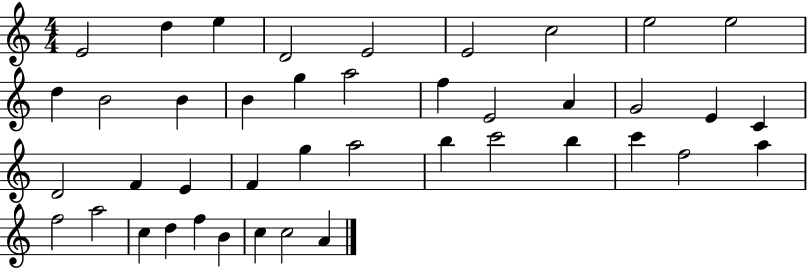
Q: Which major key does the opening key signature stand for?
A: C major